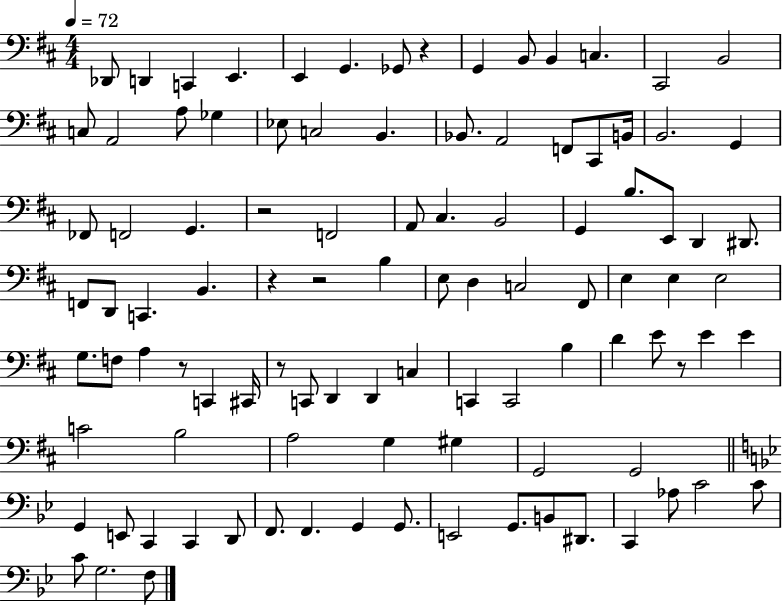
{
  \clef bass
  \numericTimeSignature
  \time 4/4
  \key d \major
  \tempo 4 = 72
  des,8 d,4 c,4 e,4. | e,4 g,4. ges,8 r4 | g,4 b,8 b,4 c4. | cis,2 b,2 | \break c8 a,2 a8 ges4 | ees8 c2 b,4. | bes,8. a,2 f,8 cis,8 b,16 | b,2. g,4 | \break fes,8 f,2 g,4. | r2 f,2 | a,8 cis4. b,2 | g,4 b8. e,8 d,4 dis,8. | \break f,8 d,8 c,4. b,4. | r4 r2 b4 | e8 d4 c2 fis,8 | e4 e4 e2 | \break g8. f8 a4 r8 c,4 cis,16 | r8 c,8 d,4 d,4 c4 | c,4 c,2 b4 | d'4 e'8 r8 e'4 e'4 | \break c'2 b2 | a2 g4 gis4 | g,2 g,2 | \bar "||" \break \key bes \major g,4 e,8 c,4 c,4 d,8 | f,8. f,4. g,4 g,8. | e,2 g,8. b,8 dis,8. | c,4 aes8 c'2 c'8 | \break c'8 g2. f8 | \bar "|."
}